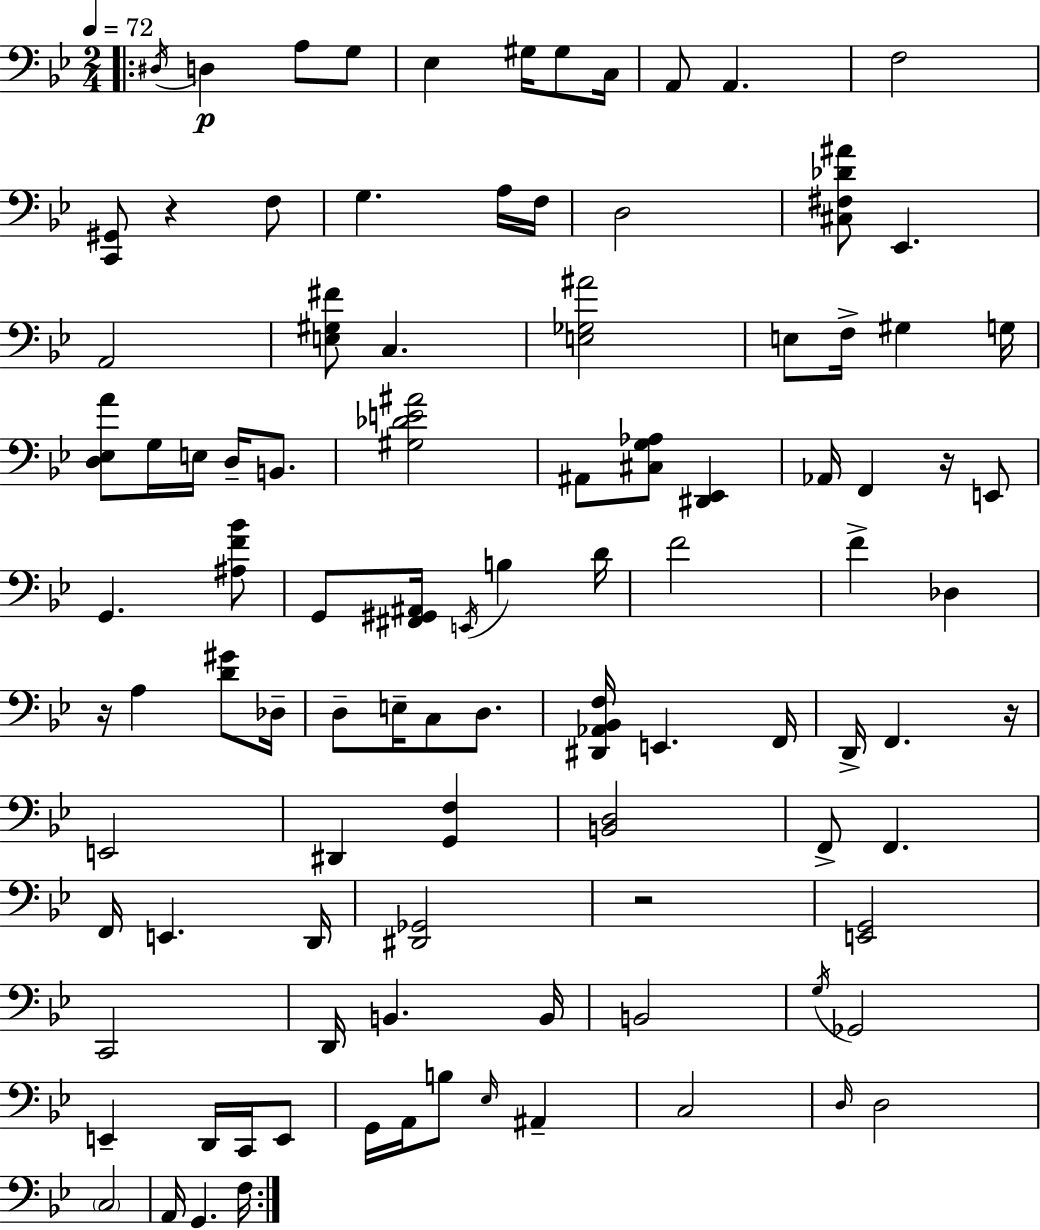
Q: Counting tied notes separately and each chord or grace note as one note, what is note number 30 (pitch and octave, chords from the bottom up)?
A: E3